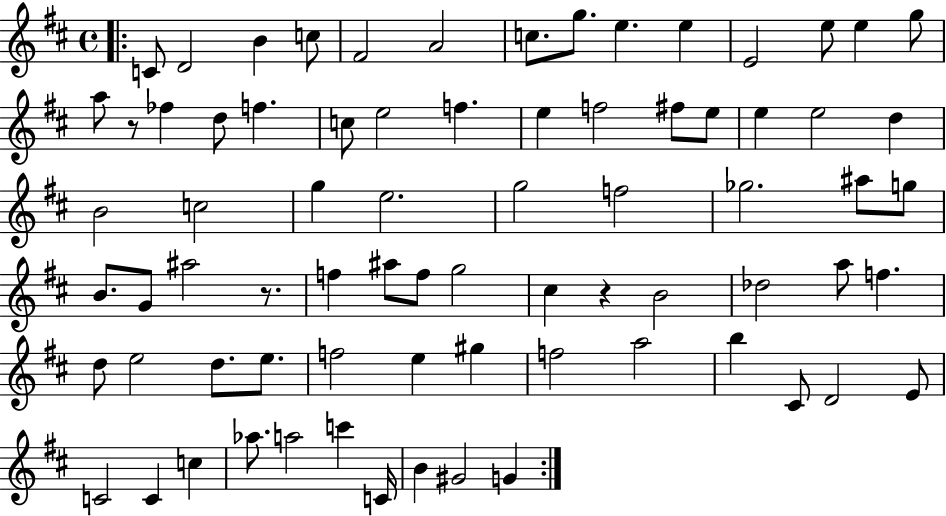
{
  \clef treble
  \time 4/4
  \defaultTimeSignature
  \key d \major
  \repeat volta 2 { \bar ".|:" c'8 d'2 b'4 c''8 | fis'2 a'2 | c''8. g''8. e''4. e''4 | e'2 e''8 e''4 g''8 | \break a''8 r8 fes''4 d''8 f''4. | c''8 e''2 f''4. | e''4 f''2 fis''8 e''8 | e''4 e''2 d''4 | \break b'2 c''2 | g''4 e''2. | g''2 f''2 | ges''2. ais''8 g''8 | \break b'8. g'8 ais''2 r8. | f''4 ais''8 f''8 g''2 | cis''4 r4 b'2 | des''2 a''8 f''4. | \break d''8 e''2 d''8. e''8. | f''2 e''4 gis''4 | f''2 a''2 | b''4 cis'8 d'2 e'8 | \break c'2 c'4 c''4 | aes''8. a''2 c'''4 c'16 | b'4 gis'2 g'4 | }
}